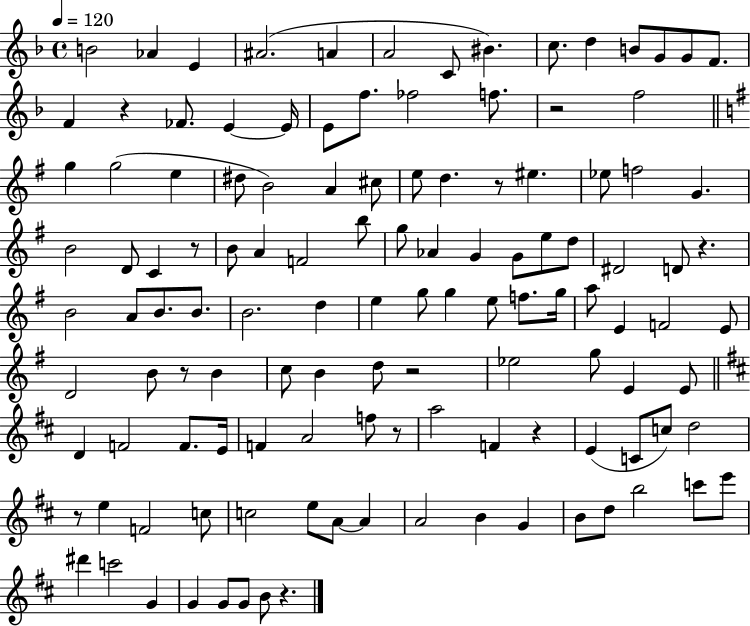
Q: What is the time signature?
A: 4/4